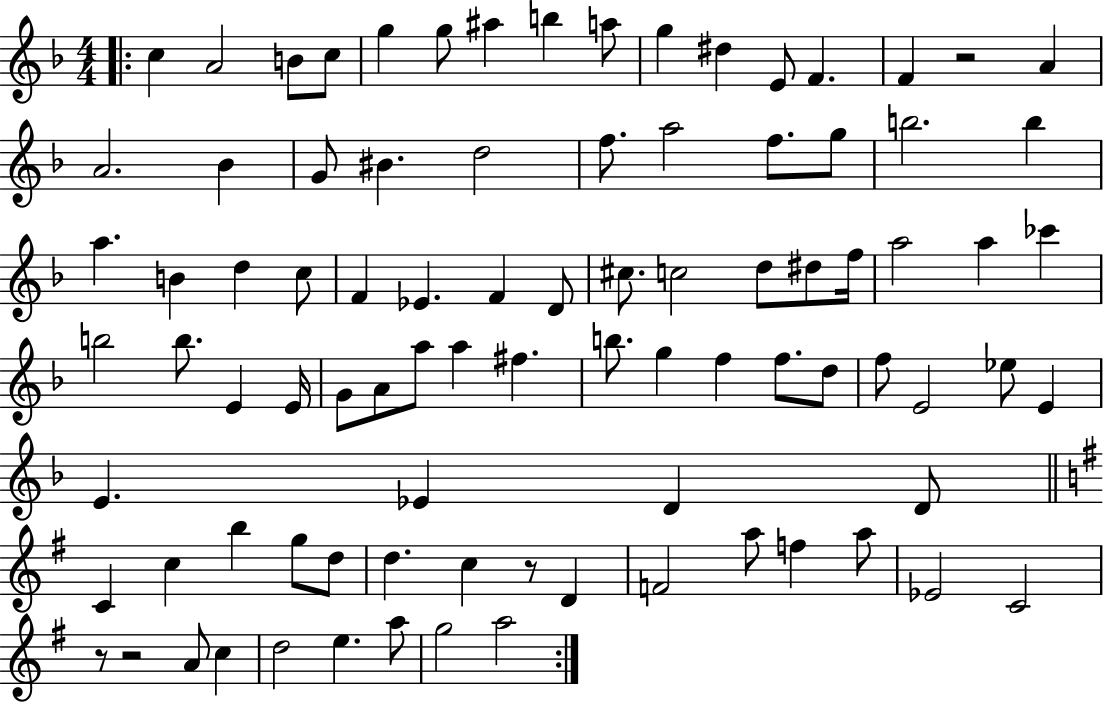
{
  \clef treble
  \numericTimeSignature
  \time 4/4
  \key f \major
  \repeat volta 2 { \bar ".|:" c''4 a'2 b'8 c''8 | g''4 g''8 ais''4 b''4 a''8 | g''4 dis''4 e'8 f'4. | f'4 r2 a'4 | \break a'2. bes'4 | g'8 bis'4. d''2 | f''8. a''2 f''8. g''8 | b''2. b''4 | \break a''4. b'4 d''4 c''8 | f'4 ees'4. f'4 d'8 | cis''8. c''2 d''8 dis''8 f''16 | a''2 a''4 ces'''4 | \break b''2 b''8. e'4 e'16 | g'8 a'8 a''8 a''4 fis''4. | b''8. g''4 f''4 f''8. d''8 | f''8 e'2 ees''8 e'4 | \break e'4. ees'4 d'4 d'8 | \bar "||" \break \key g \major c'4 c''4 b''4 g''8 d''8 | d''4. c''4 r8 d'4 | f'2 a''8 f''4 a''8 | ees'2 c'2 | \break r8 r2 a'8 c''4 | d''2 e''4. a''8 | g''2 a''2 | }
}